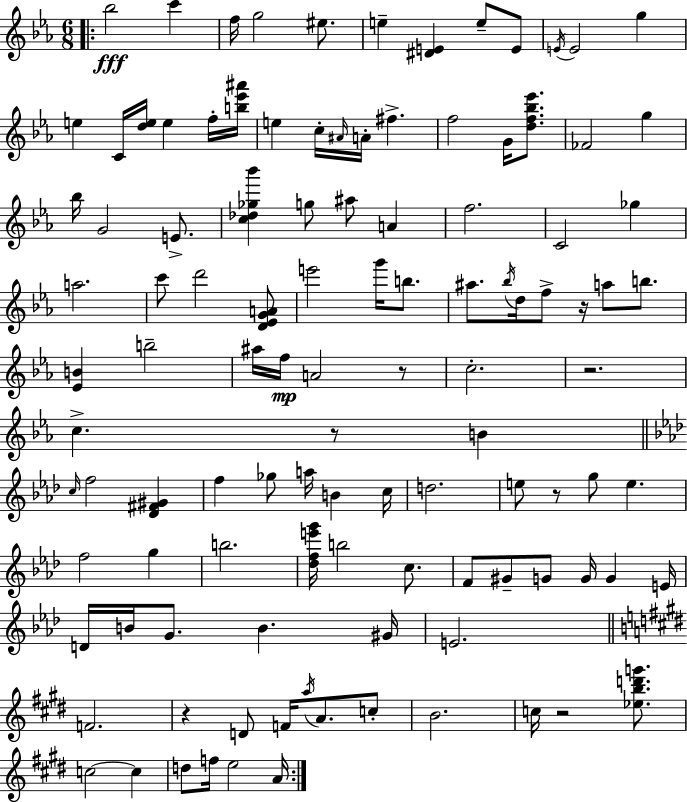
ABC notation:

X:1
T:
M:6/8
L:1/8
K:Eb
|: !fff!b4 c'2 | f/2 g4 ^e3/2 | !tenuto!=e2 [^D=E]2 !tenuto!=e =E | {/=E/2} =E4 g2 |
=e2 C/2 [d=e]/2 =e2 .f/2 [=b_e'^a']/2 | =e2 .c/2 {^A/2} .=A/2 !accent!^f3 | f4 G/2 [dfbe']3/2 | _F4 g2 |
b/2 G4 !accent!=E3/2 | [c_d_gb']2 =g ^a =A2 | f6 | C4 _g2 |
=a6 | c' d'4 [DEG=A] | =e'4 g'/2 =b3/2 | ^a3/2 {/b/2} d/2 !accent!f z/2 =a =b3/2 |
[E=B]2 !tenuto!=b4 | ^a/2 !mp!f/2 =A4 z | .c6 | z6 |
!accent!c3 z =B2 ||
K:Ab
{c/2} f4 [D^F^G]2 | f2 _g =a/2 =B2 c/2 | =d6 | =e z g =e3 |
f4 g2 | =b6 | [df=e'g']/2 =b4 c3/2 | F !tenuto!^G =G =G/2 =G2 =E/2 |
=D/2 =B/2 G3/2 =B3 ^G/2 | =E6 ||
K:E
=F6 | z2 =D =F/2 {/a/2} A3/2 .=c | B6 | =c/2 z4 [_eb=d'=g']3/2 |
=c4- =c2 | =d =f/2 e4 A/2 :|